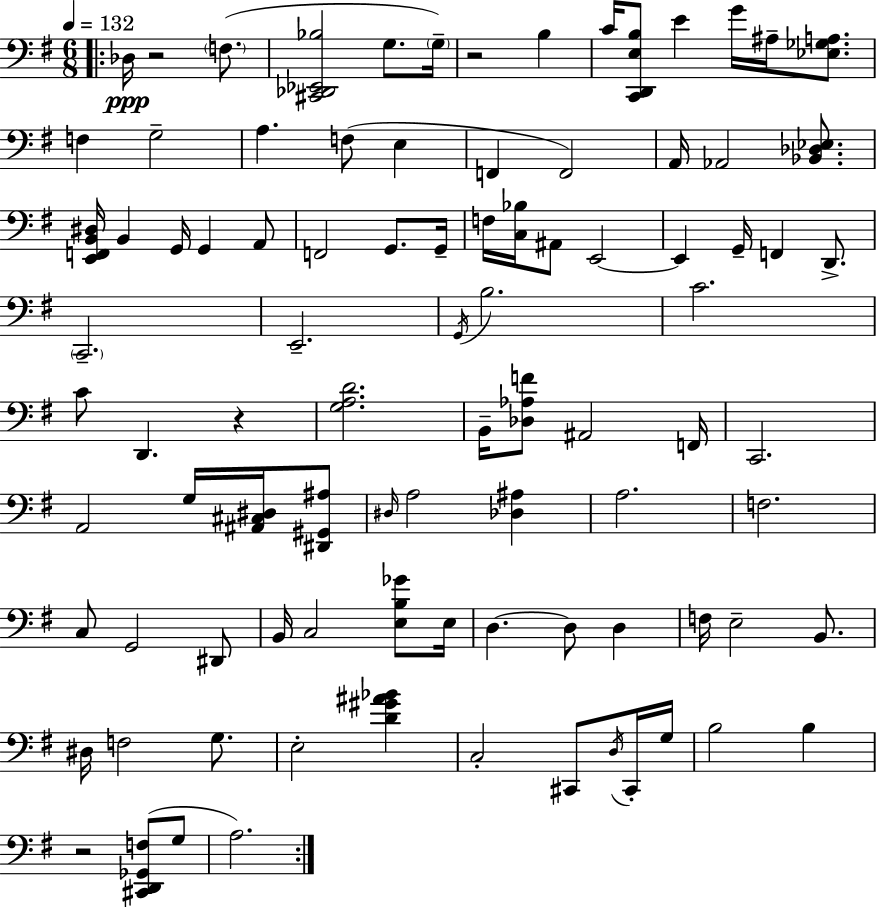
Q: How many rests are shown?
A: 4